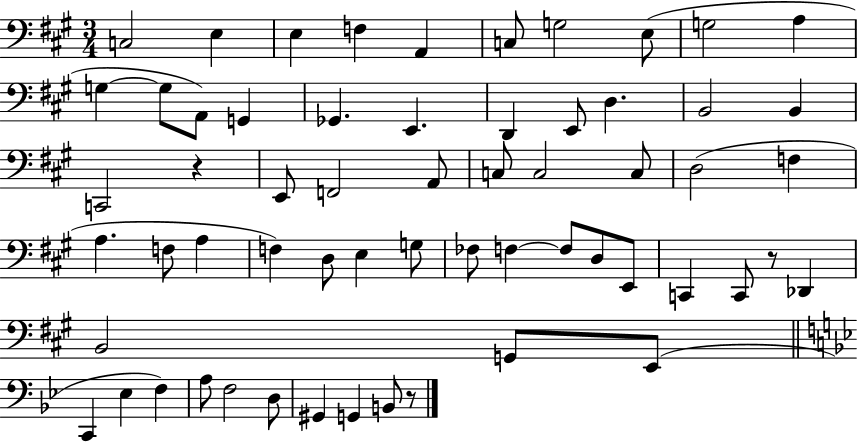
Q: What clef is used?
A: bass